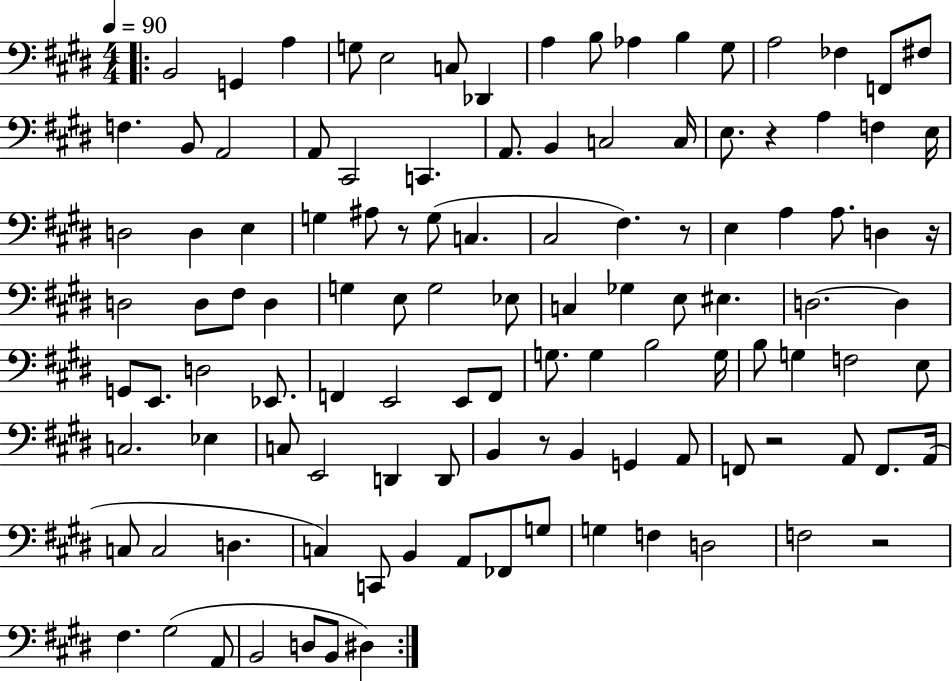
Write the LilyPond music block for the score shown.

{
  \clef bass
  \numericTimeSignature
  \time 4/4
  \key e \major
  \tempo 4 = 90
  \repeat volta 2 { \bar ".|:" b,2 g,4 a4 | g8 e2 c8 des,4 | a4 b8 aes4 b4 gis8 | a2 fes4 f,8 fis8 | \break f4. b,8 a,2 | a,8 cis,2 c,4. | a,8. b,4 c2 c16 | e8. r4 a4 f4 e16 | \break d2 d4 e4 | g4 ais8 r8 g8( c4. | cis2 fis4.) r8 | e4 a4 a8. d4 r16 | \break d2 d8 fis8 d4 | g4 e8 g2 ees8 | c4 ges4 e8 eis4. | d2.~ d4 | \break g,8 e,8. d2 ees,8. | f,4 e,2 e,8 f,8 | g8. g4 b2 g16 | b8 g4 f2 e8 | \break c2. ees4 | c8 e,2 d,4 d,8 | b,4 r8 b,4 g,4 a,8 | f,8 r2 a,8 f,8. a,16( | \break c8 c2 d4. | c4) c,8 b,4 a,8 fes,8 g8 | g4 f4 d2 | f2 r2 | \break fis4. gis2( a,8 | b,2 d8 b,8 dis4) | }
}